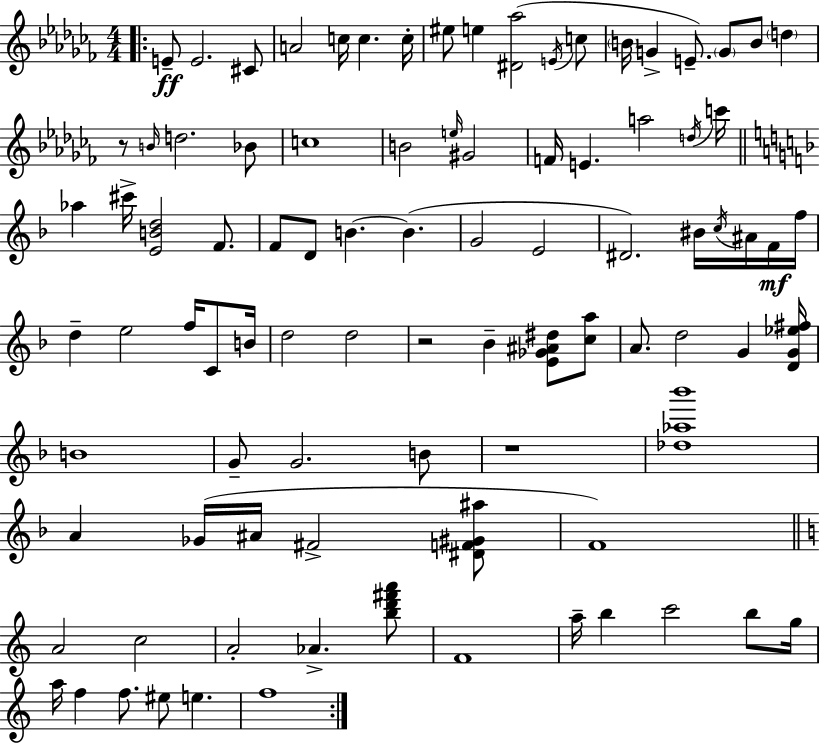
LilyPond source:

{
  \clef treble
  \numericTimeSignature
  \time 4/4
  \key aes \minor
  \repeat volta 2 { \bar ".|:" e'8--\ff e'2. cis'8 | a'2 c''16 c''4. c''16-. | eis''8 e''4 <dis' aes''>2( \acciaccatura { e'16 } c''8 | \parenthesize b'16 g'4-> e'8.--) \parenthesize g'8 b'8 \parenthesize d''4 | \break r8 \grace { b'16 } d''2. bes'8 | c''1 | b'2 \grace { e''16 } gis'2 | f'16 e'4. a''2 \acciaccatura { d''16 } c'''16 | \break \bar "||" \break \key d \minor aes''4 cis'''16-> <e' b' d''>2 f'8. | f'8 d'8 b'4.~ b'4.( | g'2 e'2 | dis'2.) bis'16 \acciaccatura { c''16 } ais'16 f'16\mf f''16 | \break d''4-- e''2 f''16 c'8 b'16 | d''2 d''2 | r2 bes'4-- <e' ges' ais' dis''>8 <c'' a''>8 | a'8. d''2 g'4 <d' g' ees'' fis''>16 | \break b'1 | g'8-- g'2. b'8 | r1 | <des'' aes'' bes'''>1 | \break a'4 ges'16( ais'16 fis'2-> <dis' f' gis' ais''>8 | f'1) | \bar "||" \break \key c \major a'2 c''2 | a'2-. aes'4.-> <b'' d''' fis''' a'''>8 | f'1 | a''16-- b''4 c'''2 b''8 g''16 | \break a''16 f''4 f''8. eis''8 e''4. | f''1 | }
}